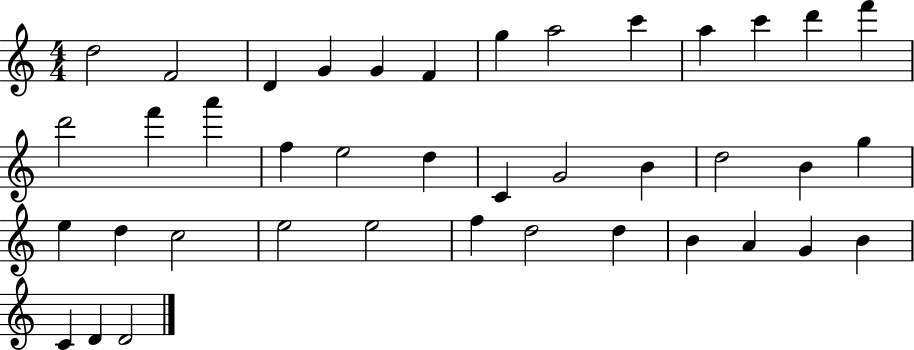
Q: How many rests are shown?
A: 0